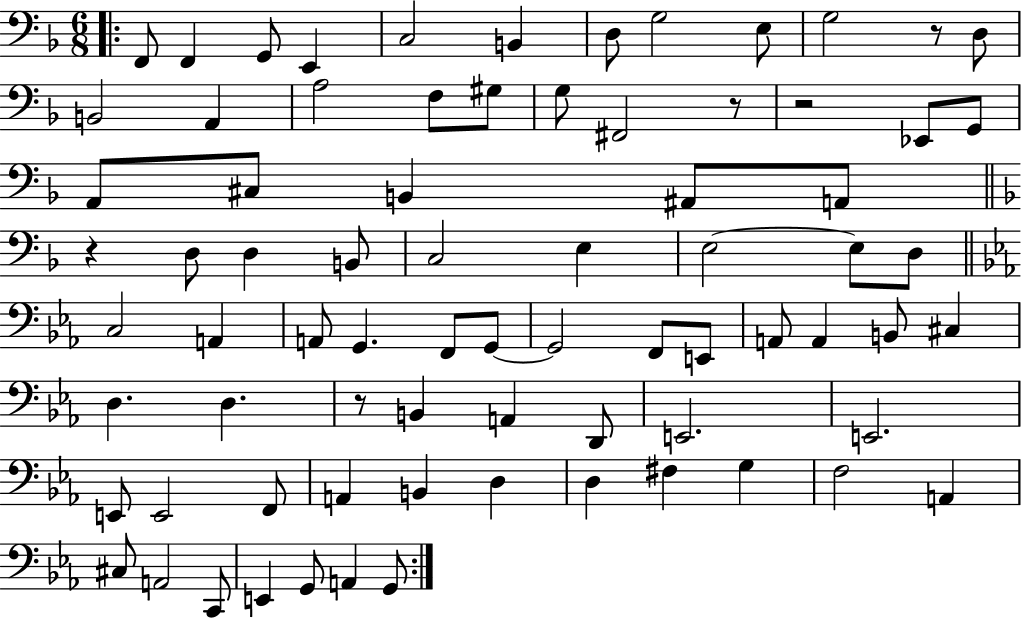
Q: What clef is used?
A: bass